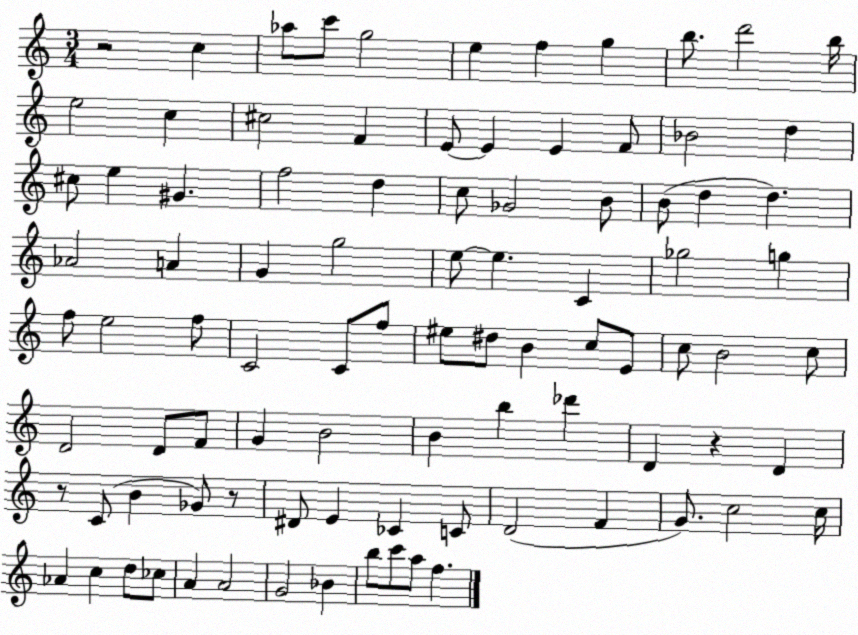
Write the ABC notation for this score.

X:1
T:
M:3/4
L:1/8
K:C
z4 c2 | _a c' g4 | e2 f2 g2 | b3/2 d'4 b/2 |
e4 c2 | ^c4 F2 | E- E2 E2 F | _B4 d2 |
^c e2 ^G3 | f4 d2 | c _G4 B | (B d2 d3) |
_A4 =A2 | G2 g4 | e- e3 C2 | _g4 =g2 |
f e4 f | C4 C f | ^e ^d B2 c =E | c B4 c |
D4 D F | G2 B4 | B2 b2 _d'2 | D2 z2 D2 |
z (C B2 _G) z | ^D E2 _C2 =C | (D4 F2 | G3/2) c4 c/2 |
_A2 c2 d _c | A2 A4 | G4 _B2 | b c' a f3 |]